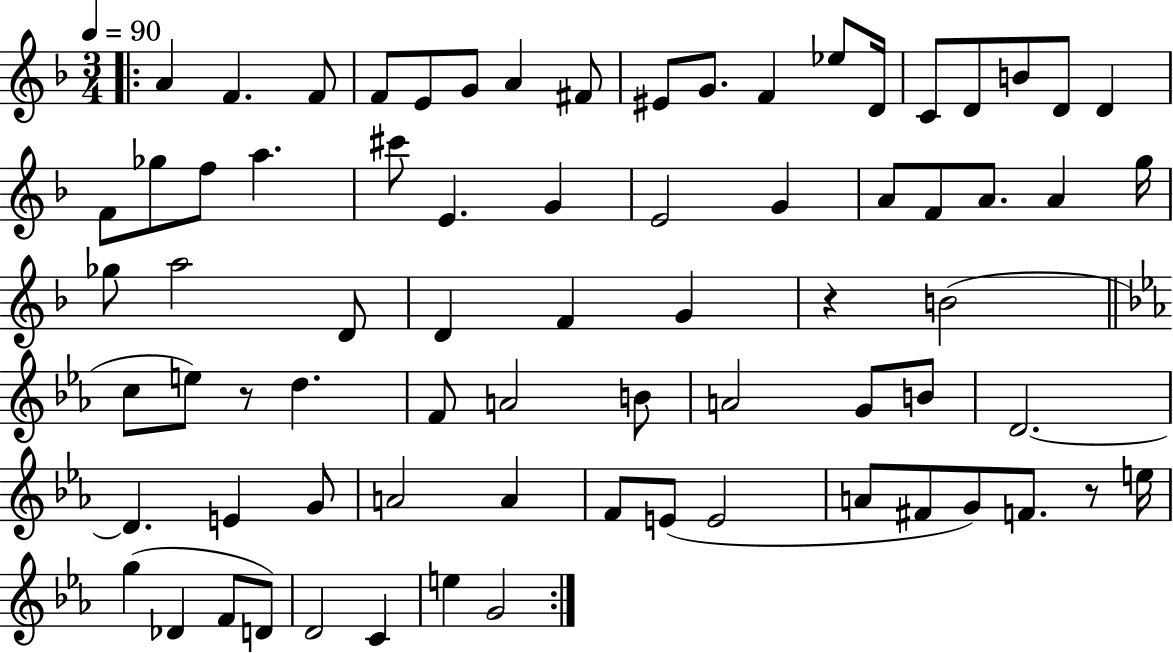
{
  \clef treble
  \numericTimeSignature
  \time 3/4
  \key f \major
  \tempo 4 = 90
  \repeat volta 2 { \bar ".|:" a'4 f'4. f'8 | f'8 e'8 g'8 a'4 fis'8 | eis'8 g'8. f'4 ees''8 d'16 | c'8 d'8 b'8 d'8 d'4 | \break f'8 ges''8 f''8 a''4. | cis'''8 e'4. g'4 | e'2 g'4 | a'8 f'8 a'8. a'4 g''16 | \break ges''8 a''2 d'8 | d'4 f'4 g'4 | r4 b'2( | \bar "||" \break \key c \minor c''8 e''8) r8 d''4. | f'8 a'2 b'8 | a'2 g'8 b'8 | d'2.~ | \break d'4. e'4 g'8 | a'2 a'4 | f'8 e'8( e'2 | a'8 fis'8 g'8) f'8. r8 e''16 | \break g''4( des'4 f'8 d'8) | d'2 c'4 | e''4 g'2 | }
}